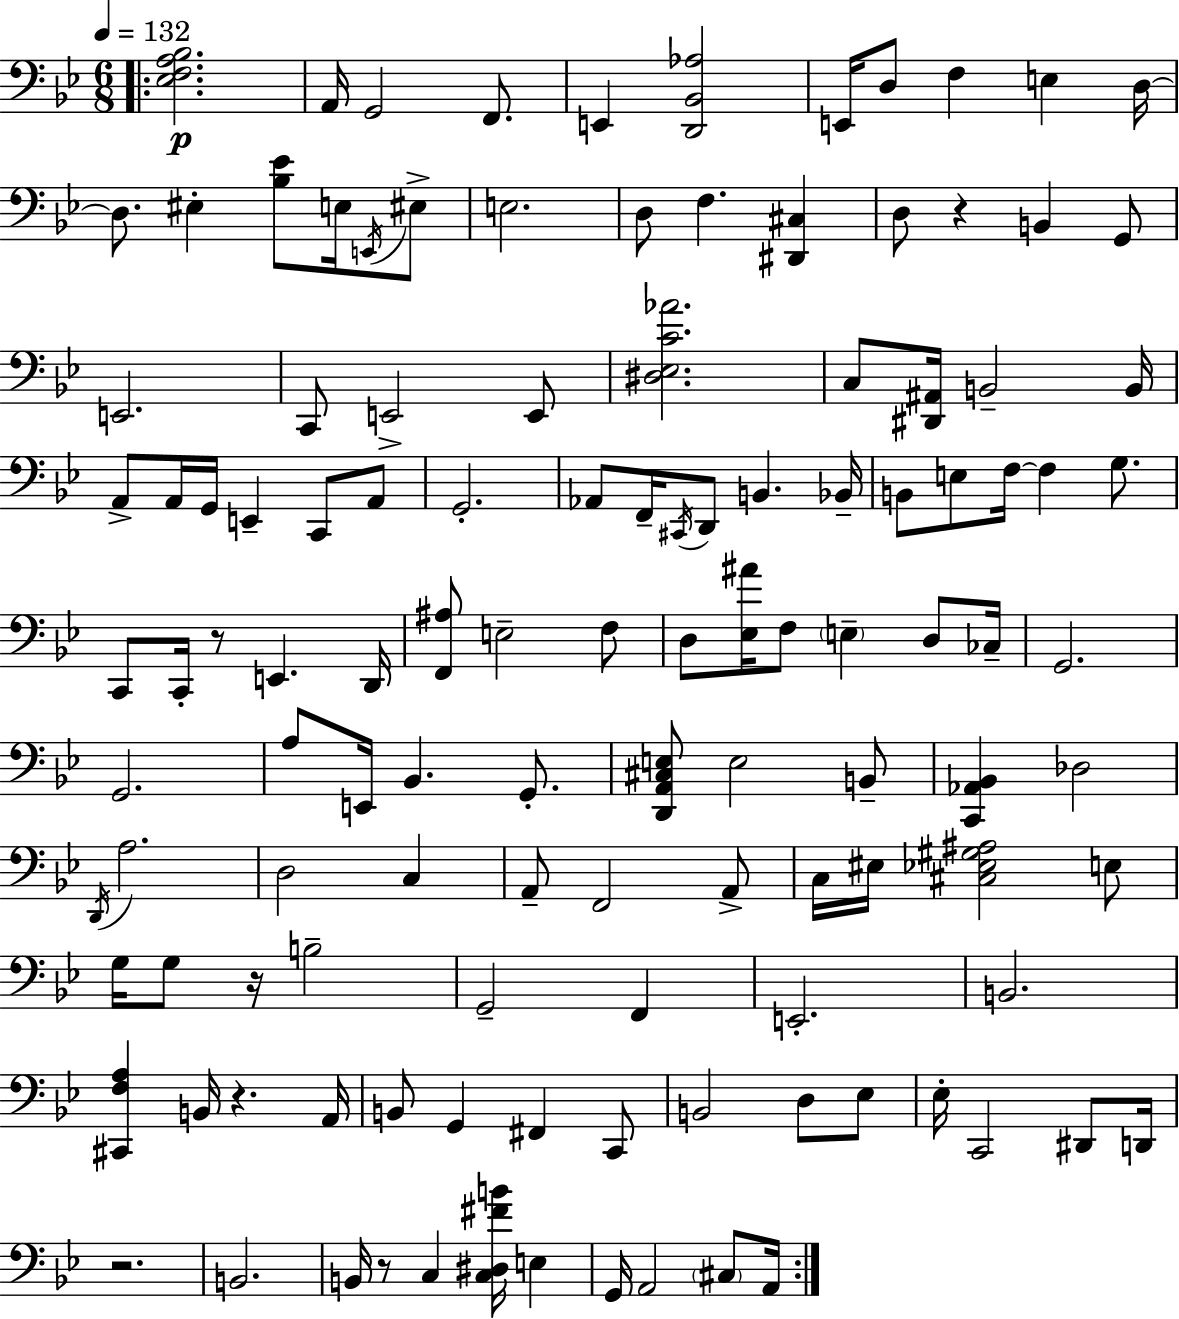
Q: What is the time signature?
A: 6/8